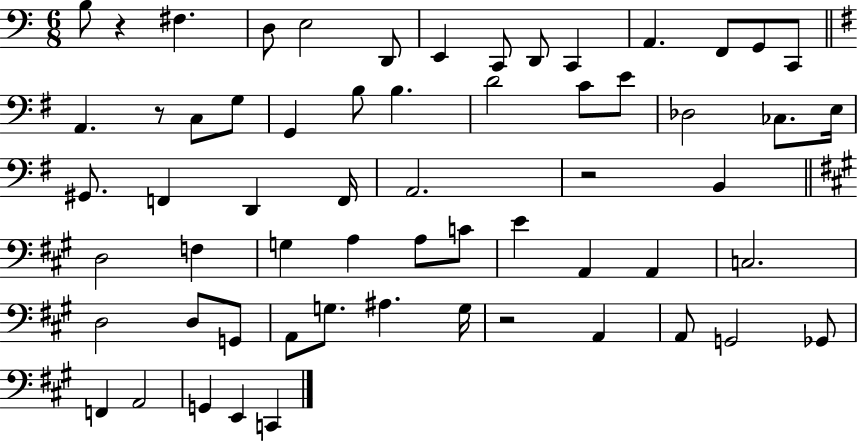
{
  \clef bass
  \numericTimeSignature
  \time 6/8
  \key c \major
  b8 r4 fis4. | d8 e2 d,8 | e,4 c,8 d,8 c,4 | a,4. f,8 g,8 c,8 | \break \bar "||" \break \key e \minor a,4. r8 c8 g8 | g,4 b8 b4. | d'2 c'8 e'8 | des2 ces8. e16 | \break gis,8. f,4 d,4 f,16 | a,2. | r2 b,4 | \bar "||" \break \key a \major d2 f4 | g4 a4 a8 c'8 | e'4 a,4 a,4 | c2. | \break d2 d8 g,8 | a,8 g8. ais4. g16 | r2 a,4 | a,8 g,2 ges,8 | \break f,4 a,2 | g,4 e,4 c,4 | \bar "|."
}